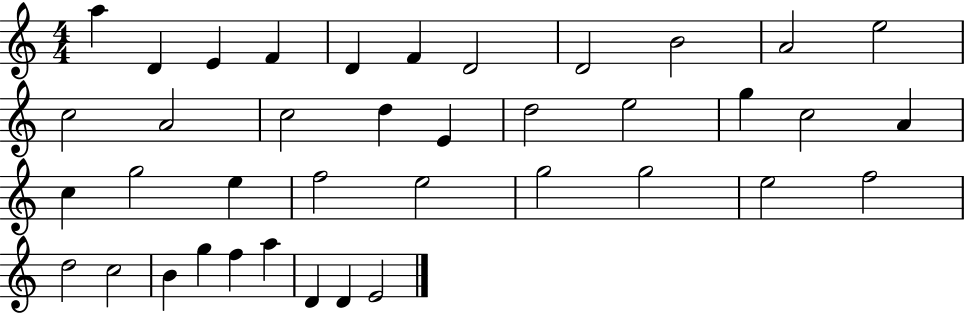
A5/q D4/q E4/q F4/q D4/q F4/q D4/h D4/h B4/h A4/h E5/h C5/h A4/h C5/h D5/q E4/q D5/h E5/h G5/q C5/h A4/q C5/q G5/h E5/q F5/h E5/h G5/h G5/h E5/h F5/h D5/h C5/h B4/q G5/q F5/q A5/q D4/q D4/q E4/h